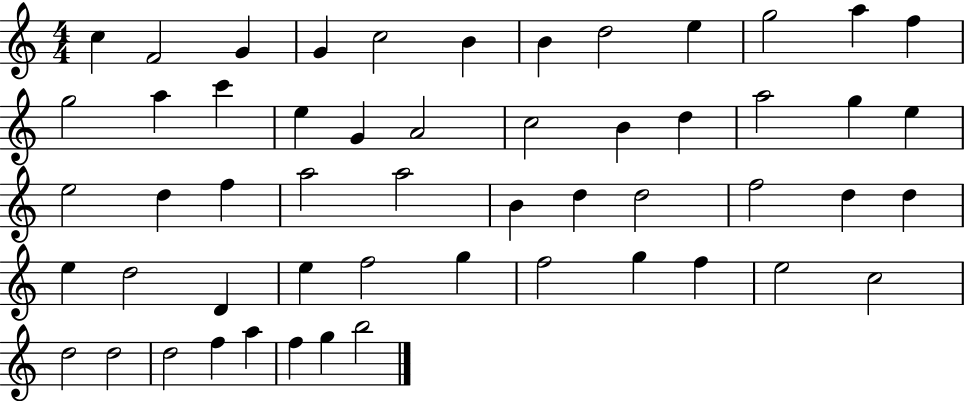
{
  \clef treble
  \numericTimeSignature
  \time 4/4
  \key c \major
  c''4 f'2 g'4 | g'4 c''2 b'4 | b'4 d''2 e''4 | g''2 a''4 f''4 | \break g''2 a''4 c'''4 | e''4 g'4 a'2 | c''2 b'4 d''4 | a''2 g''4 e''4 | \break e''2 d''4 f''4 | a''2 a''2 | b'4 d''4 d''2 | f''2 d''4 d''4 | \break e''4 d''2 d'4 | e''4 f''2 g''4 | f''2 g''4 f''4 | e''2 c''2 | \break d''2 d''2 | d''2 f''4 a''4 | f''4 g''4 b''2 | \bar "|."
}